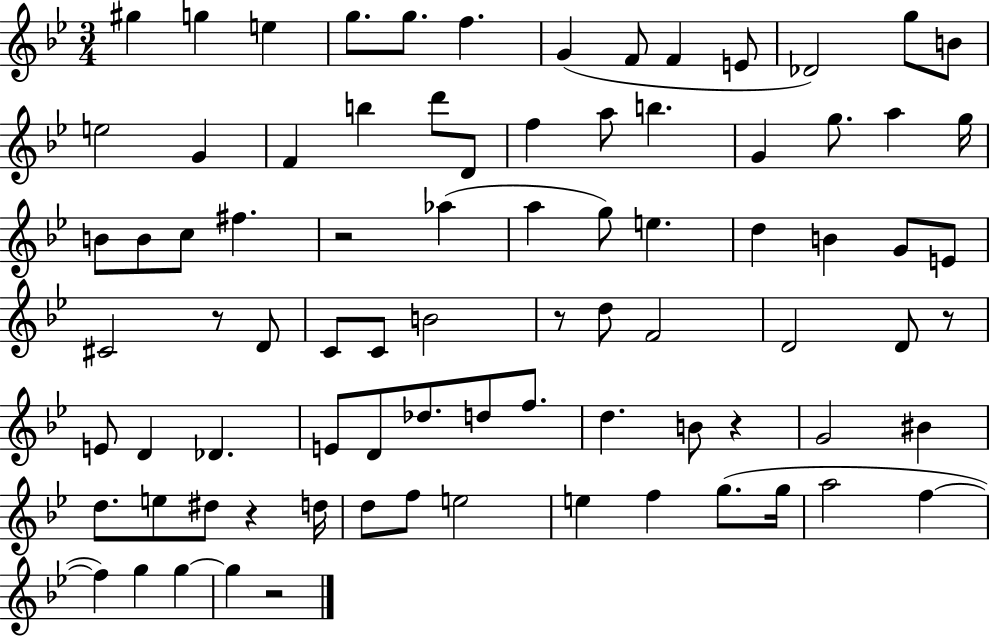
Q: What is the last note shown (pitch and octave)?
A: G5